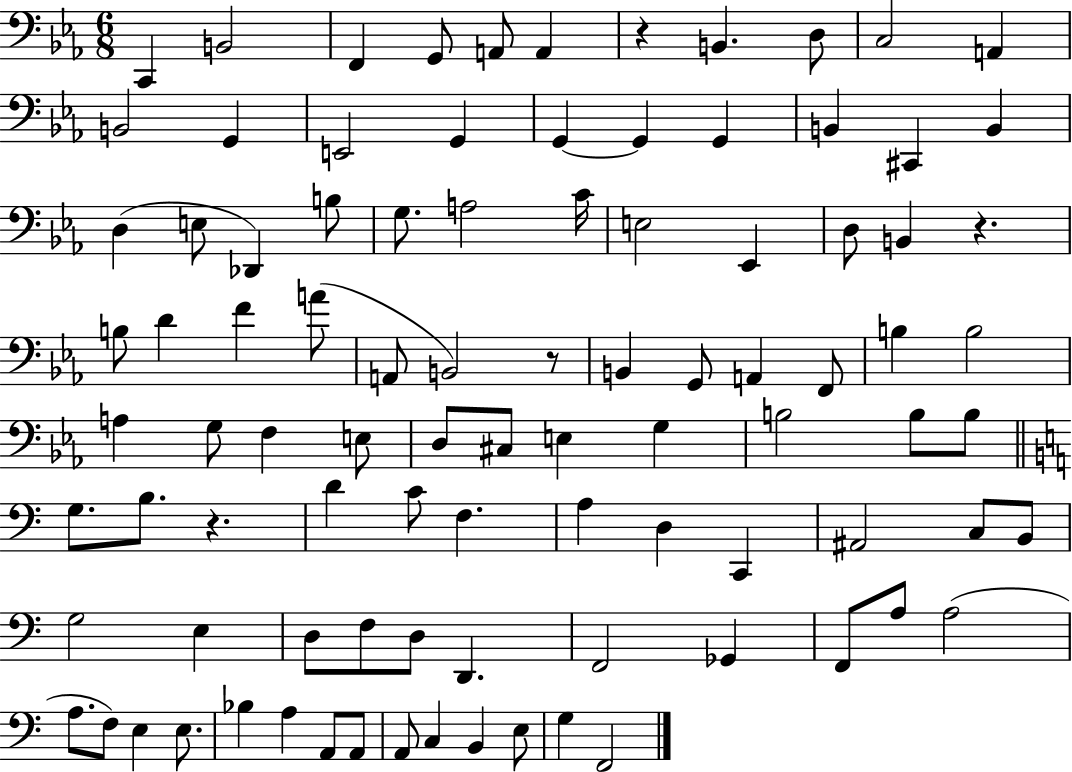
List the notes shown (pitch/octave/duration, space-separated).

C2/q B2/h F2/q G2/e A2/e A2/q R/q B2/q. D3/e C3/h A2/q B2/h G2/q E2/h G2/q G2/q G2/q G2/q B2/q C#2/q B2/q D3/q E3/e Db2/q B3/e G3/e. A3/h C4/s E3/h Eb2/q D3/e B2/q R/q. B3/e D4/q F4/q A4/e A2/e B2/h R/e B2/q G2/e A2/q F2/e B3/q B3/h A3/q G3/e F3/q E3/e D3/e C#3/e E3/q G3/q B3/h B3/e B3/e G3/e. B3/e. R/q. D4/q C4/e F3/q. A3/q D3/q C2/q A#2/h C3/e B2/e G3/h E3/q D3/e F3/e D3/e D2/q. F2/h Gb2/q F2/e A3/e A3/h A3/e. F3/e E3/q E3/e. Bb3/q A3/q A2/e A2/e A2/e C3/q B2/q E3/e G3/q F2/h